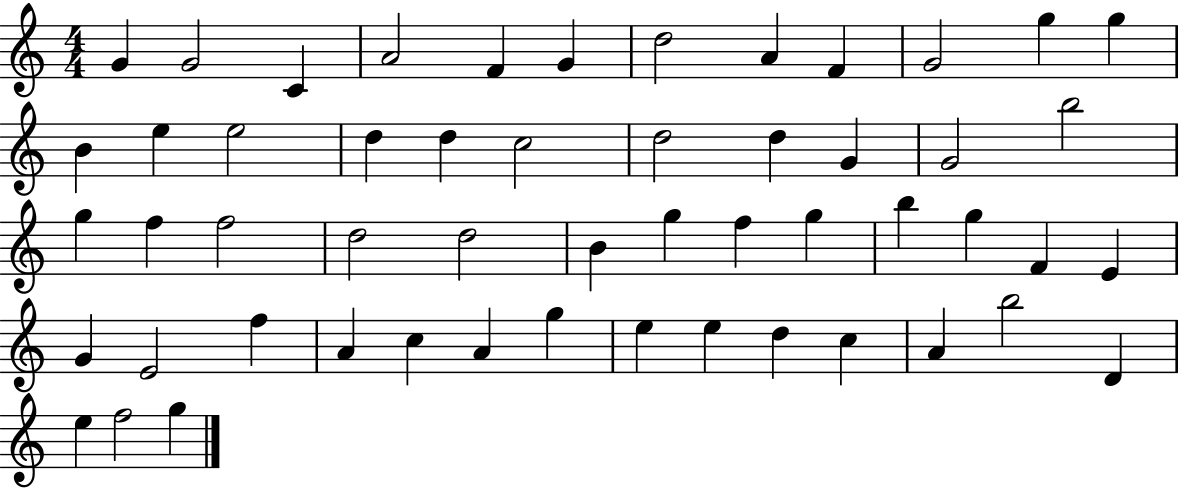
X:1
T:
M:4/4
L:1/8
K:C
G2 G4 C2 | A4 F2 G2 | d4 A2 F2 | G4 g2 g2 |
B2 e2 e4 | d2 d2 c4 | d4 d2 G2 | G4 b4 |
g2 f2 f4 | d4 d4 | B2 g2 f2 g2 | b2 g2 F2 E2 |
G2 E4 f2 | A2 c2 A2 g2 | e2 e2 d2 c2 | A2 b4 D2 |
e2 f4 g2 |]